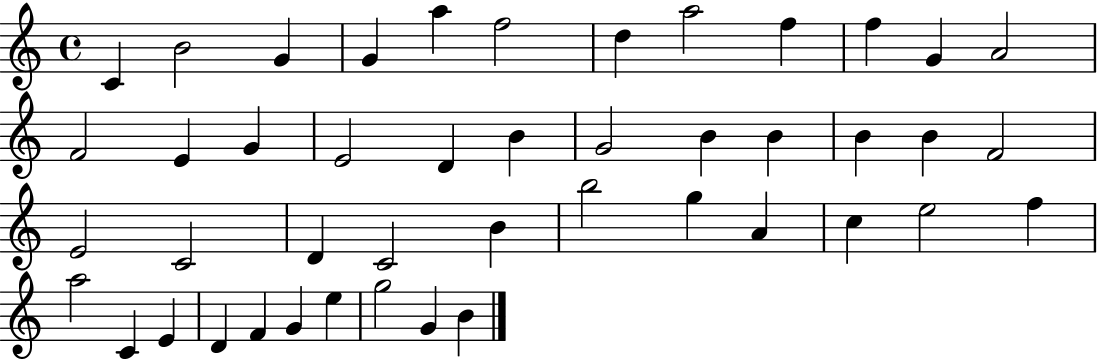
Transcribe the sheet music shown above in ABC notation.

X:1
T:
M:C
L:1/8
K:C
C2 B4 G2 | G2 a2 f4 | d2 a4 f2 | f2 G2 A4 |
F4 E2 G2 | E4 D2 B2 | G4 B2 B2 | B2 B2 F4 |
E4 C4 | D2 C4 B2 | b4 g2 A2 | c2 e4 f2 |
a4 C2 E2 | D2 F2 G2 e2 | g4 G2 B2 |]